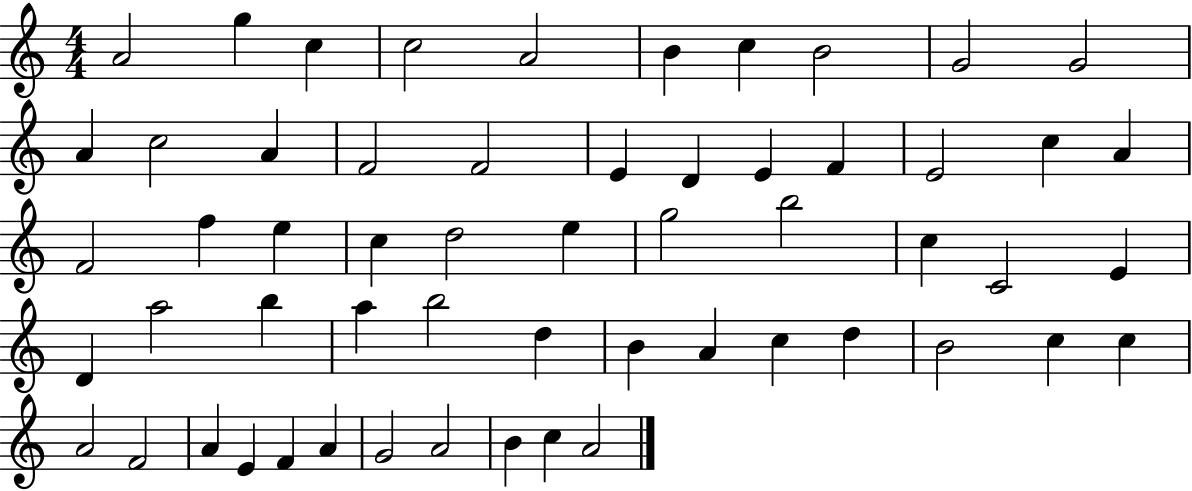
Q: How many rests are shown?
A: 0